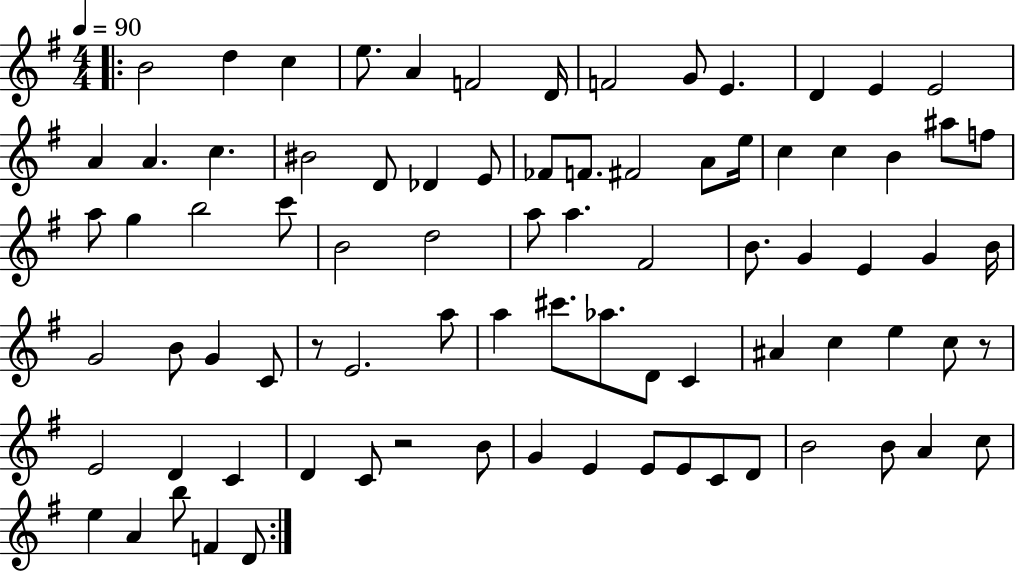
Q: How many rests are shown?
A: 3